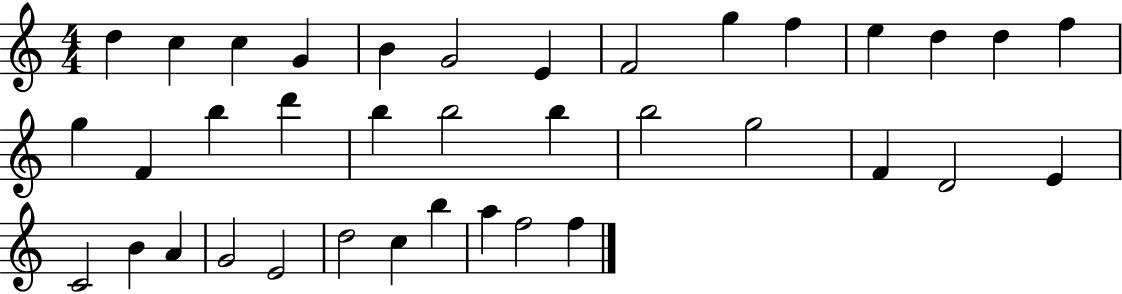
X:1
T:
M:4/4
L:1/8
K:C
d2 c2 c2 G2 | B2 G4 E2 | F4 g2 f2 | e2 d2 d2 f2 |
g2 F2 b2 d'2 | b2 b4 b2 | b4 g4 | F2 D4 E2 |
C4 B2 A2 | G4 E4 | d4 c2 b2 | a2 f4 f2 |]